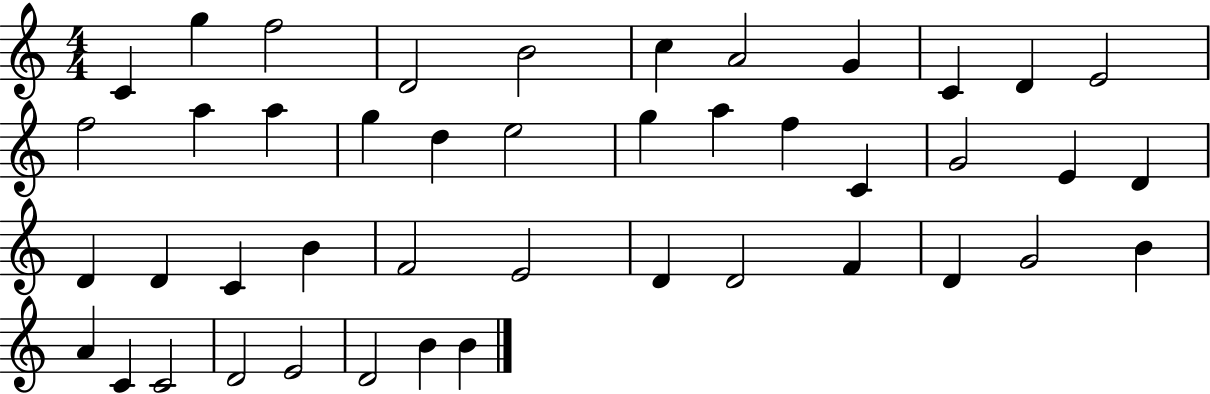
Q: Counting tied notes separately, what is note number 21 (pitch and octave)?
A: C4